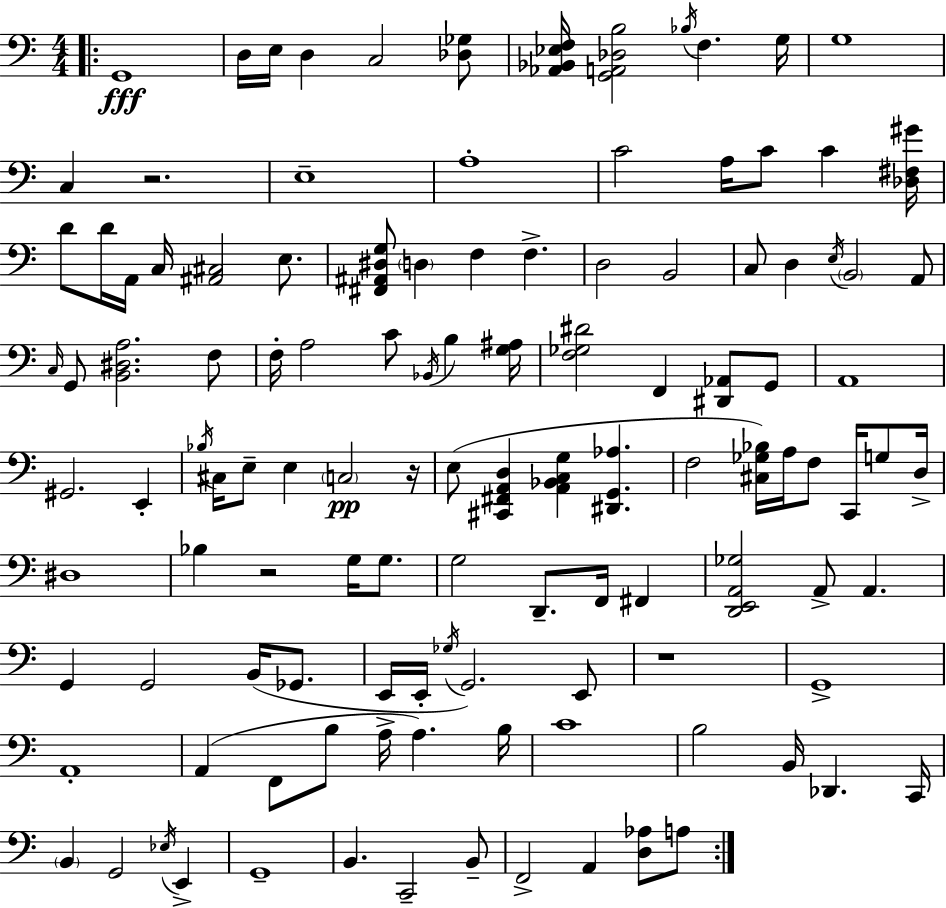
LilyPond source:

{
  \clef bass
  \numericTimeSignature
  \time 4/4
  \key c \major
  \repeat volta 2 { \bar ".|:" g,1\fff | d16 e16 d4 c2 <des ges>8 | <aes, bes, ees f>16 <g, a, des b>2 \acciaccatura { bes16 } f4. g16 | g1 | \break c4 r2. | e1-- | a1-. | c'2 a16 c'8 c'4 <des fis gis'>16 | \break d'8 d'16 a,16 c16 <ais, cis>2 e8. | <fis, ais, dis g>8 \parenthesize d4 f4 f4.-> | d2 b,2 | c8 d4 \acciaccatura { e16 } \parenthesize b,2 a,8 | \break \grace { c16 } g,8 <b, dis a>2. f8 | f16-. a2 c'8 \acciaccatura { bes,16 } b4 <g ais>16 | <f ges dis'>2 f,4 <dis, aes,>8 g,8 | a,1 | \break gis,2. e,4-. | \acciaccatura { bes16 } cis16 e8-- e4 \parenthesize c2\pp r16 | e8( <cis, fis, a, d>4 <a, bes, c g>4 <dis, g, aes>4. | f2 <cis ges bes>16) a16 f8 c,16 g8 d16-> | \break dis1 | bes4 r2 g16 g8. | g2 d,8.-- f,16 fis,4 | <d, e, a, ges>2 a,8-> a,4. | \break g,4 g,2 b,16( ges,8. | e,16 e,16-. \acciaccatura { ges16 }) g,2. e,8 | r1 | g,1-> | \break a,1-. | a,4( f,8 b8 a16-> a4.) b16 | c'1 | b2 b,16 des,4. c,16 | \break \parenthesize b,4 g,2 \acciaccatura { ees16 } e,4-> | g,1-- | b,4. c,2-- b,8-- | f,2-> a,4 <d aes>8 a8 | \break }
}